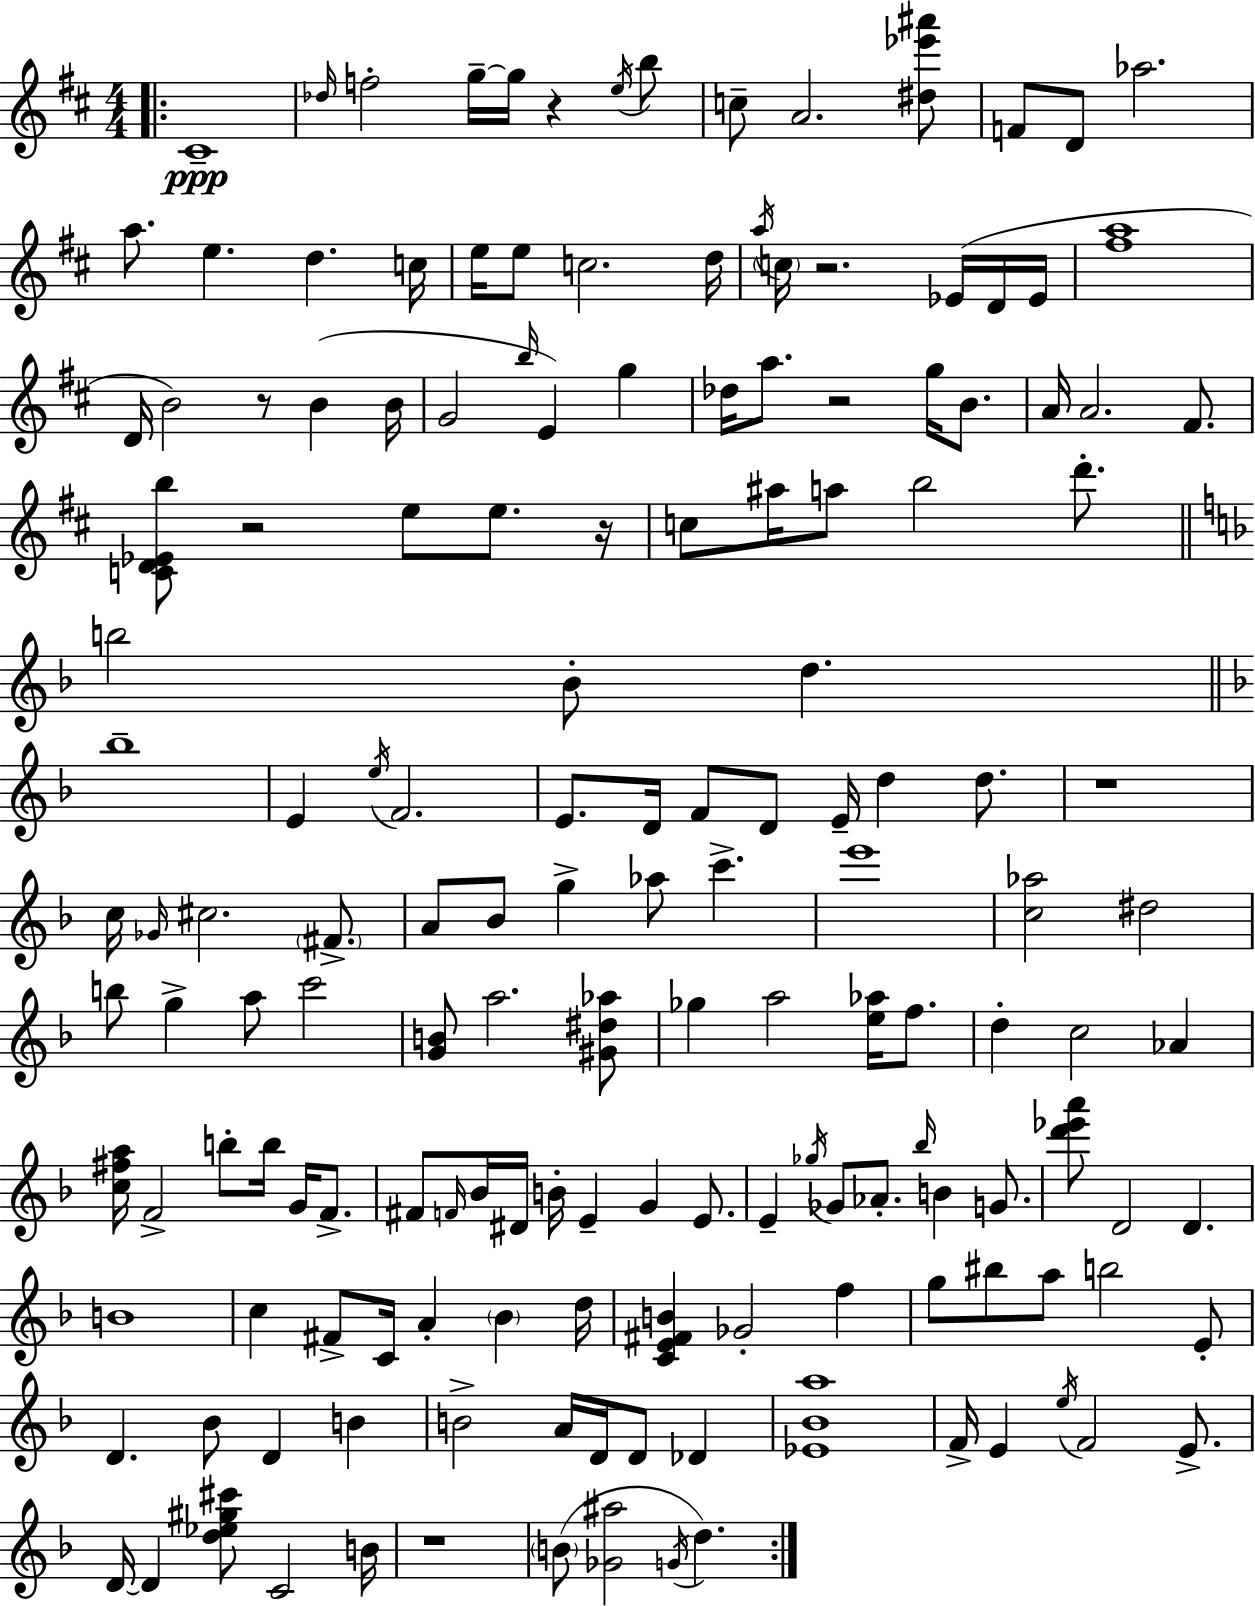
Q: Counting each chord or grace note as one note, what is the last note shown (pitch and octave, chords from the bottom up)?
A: D5